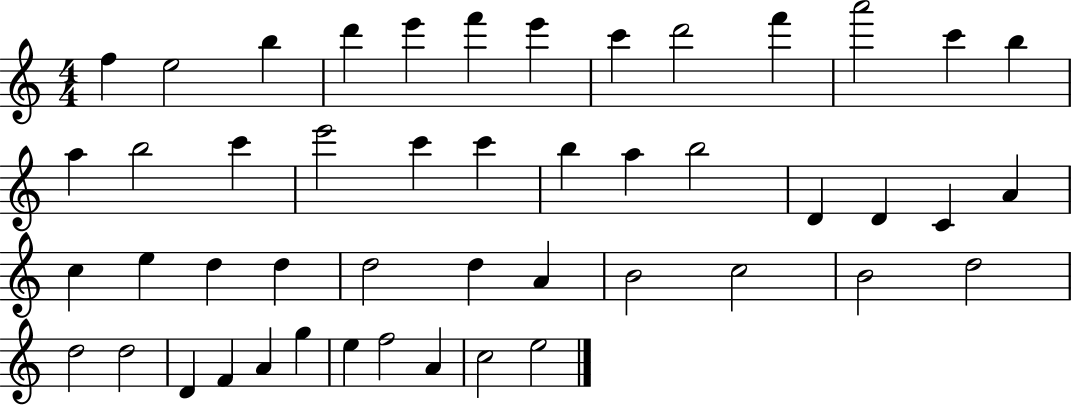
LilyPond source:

{
  \clef treble
  \numericTimeSignature
  \time 4/4
  \key c \major
  f''4 e''2 b''4 | d'''4 e'''4 f'''4 e'''4 | c'''4 d'''2 f'''4 | a'''2 c'''4 b''4 | \break a''4 b''2 c'''4 | e'''2 c'''4 c'''4 | b''4 a''4 b''2 | d'4 d'4 c'4 a'4 | \break c''4 e''4 d''4 d''4 | d''2 d''4 a'4 | b'2 c''2 | b'2 d''2 | \break d''2 d''2 | d'4 f'4 a'4 g''4 | e''4 f''2 a'4 | c''2 e''2 | \break \bar "|."
}